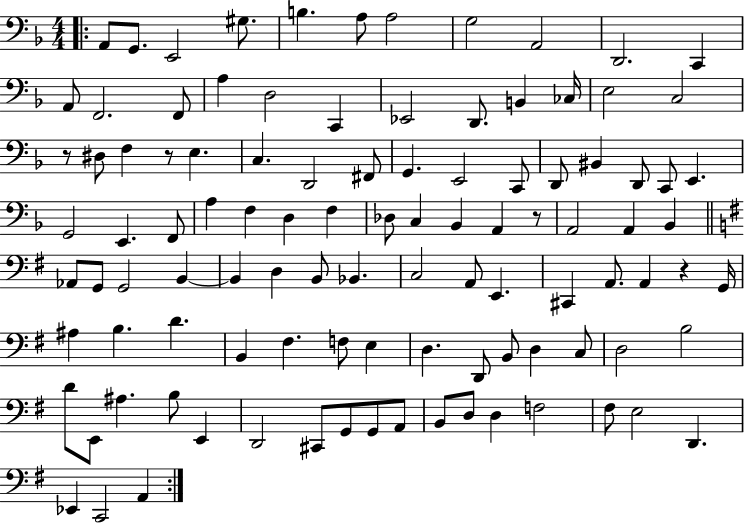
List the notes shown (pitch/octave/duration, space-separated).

A2/e G2/e. E2/h G#3/e. B3/q. A3/e A3/h G3/h A2/h D2/h. C2/q A2/e F2/h. F2/e A3/q D3/h C2/q Eb2/h D2/e. B2/q Cb3/s E3/h C3/h R/e D#3/e F3/q R/e E3/q. C3/q. D2/h F#2/e G2/q. E2/h C2/e D2/e B#2/q D2/e C2/e E2/q. G2/h E2/q. F2/e A3/q F3/q D3/q F3/q Db3/e C3/q Bb2/q A2/q R/e A2/h A2/q Bb2/q Ab2/e G2/e G2/h B2/q B2/q D3/q B2/e Bb2/q. C3/h A2/e E2/q. C#2/q A2/e. A2/q R/q G2/s A#3/q B3/q. D4/q. B2/q F#3/q. F3/e E3/q D3/q. D2/e B2/e D3/q C3/e D3/h B3/h D4/e E2/e A#3/q. B3/e E2/q D2/h C#2/e G2/e G2/e A2/e B2/e D3/e D3/q F3/h F#3/e E3/h D2/q. Eb2/q C2/h A2/q